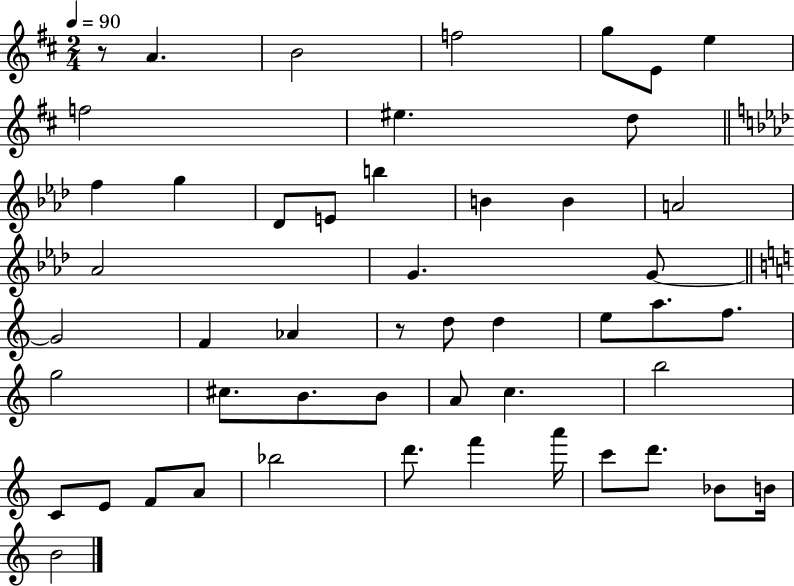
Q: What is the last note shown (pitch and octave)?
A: B4